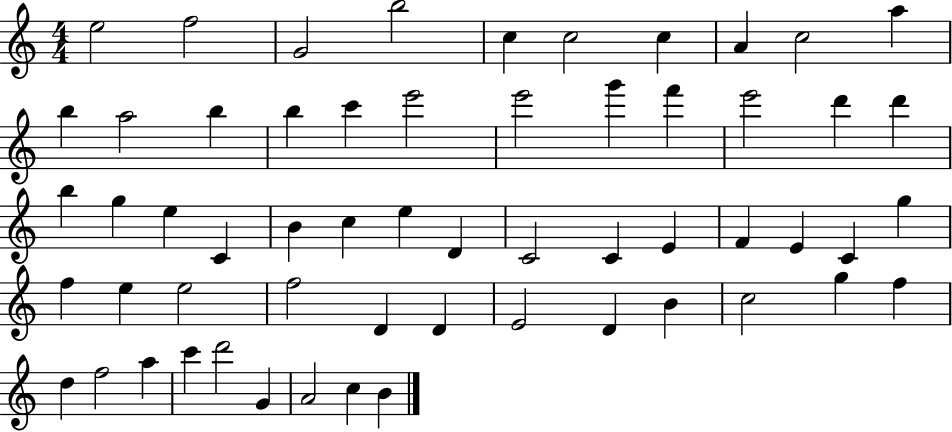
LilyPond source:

{
  \clef treble
  \numericTimeSignature
  \time 4/4
  \key c \major
  e''2 f''2 | g'2 b''2 | c''4 c''2 c''4 | a'4 c''2 a''4 | \break b''4 a''2 b''4 | b''4 c'''4 e'''2 | e'''2 g'''4 f'''4 | e'''2 d'''4 d'''4 | \break b''4 g''4 e''4 c'4 | b'4 c''4 e''4 d'4 | c'2 c'4 e'4 | f'4 e'4 c'4 g''4 | \break f''4 e''4 e''2 | f''2 d'4 d'4 | e'2 d'4 b'4 | c''2 g''4 f''4 | \break d''4 f''2 a''4 | c'''4 d'''2 g'4 | a'2 c''4 b'4 | \bar "|."
}